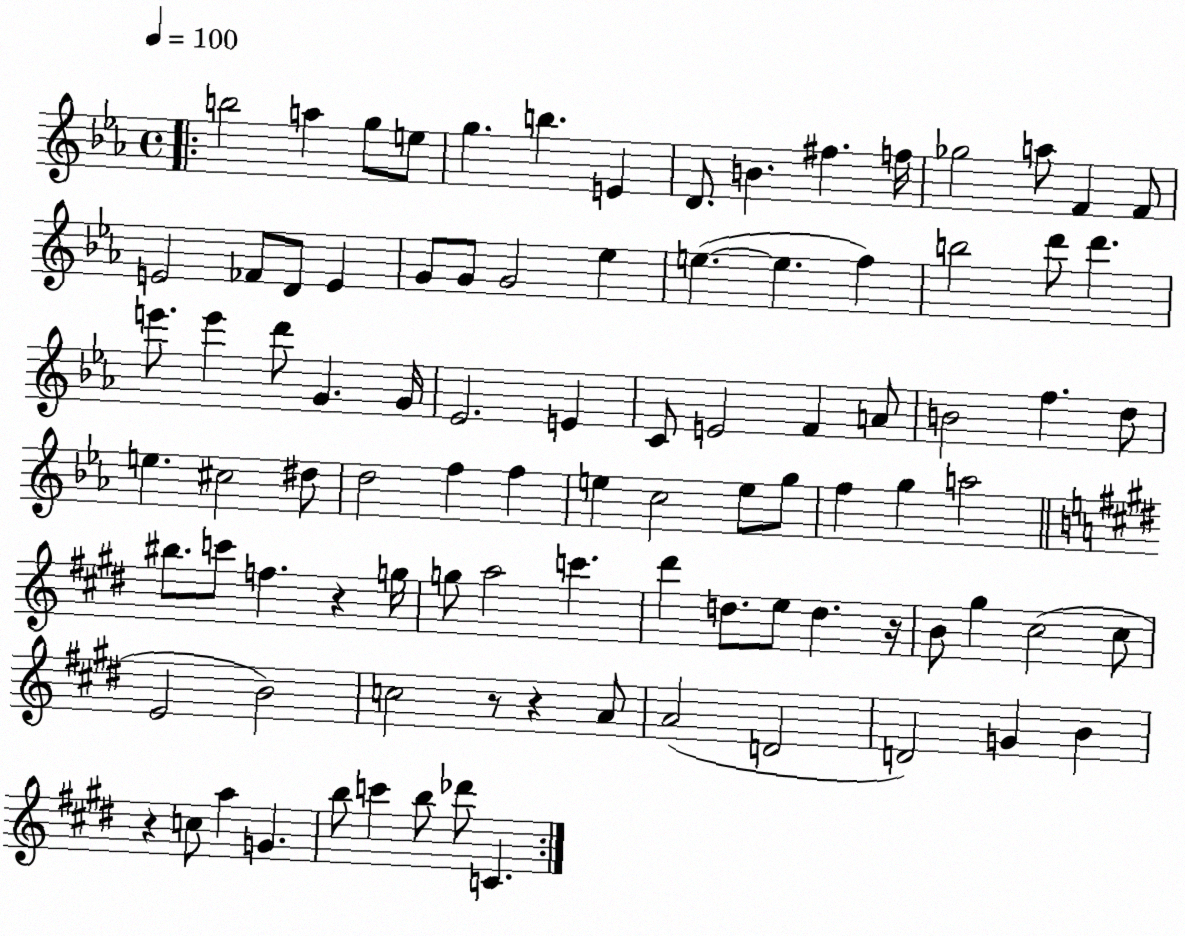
X:1
T:
M:C
L:1/8
Q:1/4=100
K:Eb
|: =b4 =a2 g =e | g3 =b3 =E2 | D3/2 =B3 ^f3 =f/2 | _g4 =a F2 F |
=E4 _F D =E2 | G G G4 e2 | (=e3- =e3 f2) | =b4 d' d'3 |
=e'3/2 =e'2 d' G3 G/2 | E6 =E2 | C =E4 F2 =A | =B4 f3 d |
=e3 ^c4 ^d | d4 f2 f2 | =e2 c4 =e g | f2 g2 =a4 ||
K:E
^b3/2 =c' =f3 z2 =g/2 | =g a4 =c'3 | d'2 =d3/2 e =d3 z/2 | B g2 (c4 c |
E4 B4) | =c4 z z2 A | (A4 =D4 | =D4) =G2 B2 |
z2 =c a2 =G3 | b =c'2 b _d' =C3 :|